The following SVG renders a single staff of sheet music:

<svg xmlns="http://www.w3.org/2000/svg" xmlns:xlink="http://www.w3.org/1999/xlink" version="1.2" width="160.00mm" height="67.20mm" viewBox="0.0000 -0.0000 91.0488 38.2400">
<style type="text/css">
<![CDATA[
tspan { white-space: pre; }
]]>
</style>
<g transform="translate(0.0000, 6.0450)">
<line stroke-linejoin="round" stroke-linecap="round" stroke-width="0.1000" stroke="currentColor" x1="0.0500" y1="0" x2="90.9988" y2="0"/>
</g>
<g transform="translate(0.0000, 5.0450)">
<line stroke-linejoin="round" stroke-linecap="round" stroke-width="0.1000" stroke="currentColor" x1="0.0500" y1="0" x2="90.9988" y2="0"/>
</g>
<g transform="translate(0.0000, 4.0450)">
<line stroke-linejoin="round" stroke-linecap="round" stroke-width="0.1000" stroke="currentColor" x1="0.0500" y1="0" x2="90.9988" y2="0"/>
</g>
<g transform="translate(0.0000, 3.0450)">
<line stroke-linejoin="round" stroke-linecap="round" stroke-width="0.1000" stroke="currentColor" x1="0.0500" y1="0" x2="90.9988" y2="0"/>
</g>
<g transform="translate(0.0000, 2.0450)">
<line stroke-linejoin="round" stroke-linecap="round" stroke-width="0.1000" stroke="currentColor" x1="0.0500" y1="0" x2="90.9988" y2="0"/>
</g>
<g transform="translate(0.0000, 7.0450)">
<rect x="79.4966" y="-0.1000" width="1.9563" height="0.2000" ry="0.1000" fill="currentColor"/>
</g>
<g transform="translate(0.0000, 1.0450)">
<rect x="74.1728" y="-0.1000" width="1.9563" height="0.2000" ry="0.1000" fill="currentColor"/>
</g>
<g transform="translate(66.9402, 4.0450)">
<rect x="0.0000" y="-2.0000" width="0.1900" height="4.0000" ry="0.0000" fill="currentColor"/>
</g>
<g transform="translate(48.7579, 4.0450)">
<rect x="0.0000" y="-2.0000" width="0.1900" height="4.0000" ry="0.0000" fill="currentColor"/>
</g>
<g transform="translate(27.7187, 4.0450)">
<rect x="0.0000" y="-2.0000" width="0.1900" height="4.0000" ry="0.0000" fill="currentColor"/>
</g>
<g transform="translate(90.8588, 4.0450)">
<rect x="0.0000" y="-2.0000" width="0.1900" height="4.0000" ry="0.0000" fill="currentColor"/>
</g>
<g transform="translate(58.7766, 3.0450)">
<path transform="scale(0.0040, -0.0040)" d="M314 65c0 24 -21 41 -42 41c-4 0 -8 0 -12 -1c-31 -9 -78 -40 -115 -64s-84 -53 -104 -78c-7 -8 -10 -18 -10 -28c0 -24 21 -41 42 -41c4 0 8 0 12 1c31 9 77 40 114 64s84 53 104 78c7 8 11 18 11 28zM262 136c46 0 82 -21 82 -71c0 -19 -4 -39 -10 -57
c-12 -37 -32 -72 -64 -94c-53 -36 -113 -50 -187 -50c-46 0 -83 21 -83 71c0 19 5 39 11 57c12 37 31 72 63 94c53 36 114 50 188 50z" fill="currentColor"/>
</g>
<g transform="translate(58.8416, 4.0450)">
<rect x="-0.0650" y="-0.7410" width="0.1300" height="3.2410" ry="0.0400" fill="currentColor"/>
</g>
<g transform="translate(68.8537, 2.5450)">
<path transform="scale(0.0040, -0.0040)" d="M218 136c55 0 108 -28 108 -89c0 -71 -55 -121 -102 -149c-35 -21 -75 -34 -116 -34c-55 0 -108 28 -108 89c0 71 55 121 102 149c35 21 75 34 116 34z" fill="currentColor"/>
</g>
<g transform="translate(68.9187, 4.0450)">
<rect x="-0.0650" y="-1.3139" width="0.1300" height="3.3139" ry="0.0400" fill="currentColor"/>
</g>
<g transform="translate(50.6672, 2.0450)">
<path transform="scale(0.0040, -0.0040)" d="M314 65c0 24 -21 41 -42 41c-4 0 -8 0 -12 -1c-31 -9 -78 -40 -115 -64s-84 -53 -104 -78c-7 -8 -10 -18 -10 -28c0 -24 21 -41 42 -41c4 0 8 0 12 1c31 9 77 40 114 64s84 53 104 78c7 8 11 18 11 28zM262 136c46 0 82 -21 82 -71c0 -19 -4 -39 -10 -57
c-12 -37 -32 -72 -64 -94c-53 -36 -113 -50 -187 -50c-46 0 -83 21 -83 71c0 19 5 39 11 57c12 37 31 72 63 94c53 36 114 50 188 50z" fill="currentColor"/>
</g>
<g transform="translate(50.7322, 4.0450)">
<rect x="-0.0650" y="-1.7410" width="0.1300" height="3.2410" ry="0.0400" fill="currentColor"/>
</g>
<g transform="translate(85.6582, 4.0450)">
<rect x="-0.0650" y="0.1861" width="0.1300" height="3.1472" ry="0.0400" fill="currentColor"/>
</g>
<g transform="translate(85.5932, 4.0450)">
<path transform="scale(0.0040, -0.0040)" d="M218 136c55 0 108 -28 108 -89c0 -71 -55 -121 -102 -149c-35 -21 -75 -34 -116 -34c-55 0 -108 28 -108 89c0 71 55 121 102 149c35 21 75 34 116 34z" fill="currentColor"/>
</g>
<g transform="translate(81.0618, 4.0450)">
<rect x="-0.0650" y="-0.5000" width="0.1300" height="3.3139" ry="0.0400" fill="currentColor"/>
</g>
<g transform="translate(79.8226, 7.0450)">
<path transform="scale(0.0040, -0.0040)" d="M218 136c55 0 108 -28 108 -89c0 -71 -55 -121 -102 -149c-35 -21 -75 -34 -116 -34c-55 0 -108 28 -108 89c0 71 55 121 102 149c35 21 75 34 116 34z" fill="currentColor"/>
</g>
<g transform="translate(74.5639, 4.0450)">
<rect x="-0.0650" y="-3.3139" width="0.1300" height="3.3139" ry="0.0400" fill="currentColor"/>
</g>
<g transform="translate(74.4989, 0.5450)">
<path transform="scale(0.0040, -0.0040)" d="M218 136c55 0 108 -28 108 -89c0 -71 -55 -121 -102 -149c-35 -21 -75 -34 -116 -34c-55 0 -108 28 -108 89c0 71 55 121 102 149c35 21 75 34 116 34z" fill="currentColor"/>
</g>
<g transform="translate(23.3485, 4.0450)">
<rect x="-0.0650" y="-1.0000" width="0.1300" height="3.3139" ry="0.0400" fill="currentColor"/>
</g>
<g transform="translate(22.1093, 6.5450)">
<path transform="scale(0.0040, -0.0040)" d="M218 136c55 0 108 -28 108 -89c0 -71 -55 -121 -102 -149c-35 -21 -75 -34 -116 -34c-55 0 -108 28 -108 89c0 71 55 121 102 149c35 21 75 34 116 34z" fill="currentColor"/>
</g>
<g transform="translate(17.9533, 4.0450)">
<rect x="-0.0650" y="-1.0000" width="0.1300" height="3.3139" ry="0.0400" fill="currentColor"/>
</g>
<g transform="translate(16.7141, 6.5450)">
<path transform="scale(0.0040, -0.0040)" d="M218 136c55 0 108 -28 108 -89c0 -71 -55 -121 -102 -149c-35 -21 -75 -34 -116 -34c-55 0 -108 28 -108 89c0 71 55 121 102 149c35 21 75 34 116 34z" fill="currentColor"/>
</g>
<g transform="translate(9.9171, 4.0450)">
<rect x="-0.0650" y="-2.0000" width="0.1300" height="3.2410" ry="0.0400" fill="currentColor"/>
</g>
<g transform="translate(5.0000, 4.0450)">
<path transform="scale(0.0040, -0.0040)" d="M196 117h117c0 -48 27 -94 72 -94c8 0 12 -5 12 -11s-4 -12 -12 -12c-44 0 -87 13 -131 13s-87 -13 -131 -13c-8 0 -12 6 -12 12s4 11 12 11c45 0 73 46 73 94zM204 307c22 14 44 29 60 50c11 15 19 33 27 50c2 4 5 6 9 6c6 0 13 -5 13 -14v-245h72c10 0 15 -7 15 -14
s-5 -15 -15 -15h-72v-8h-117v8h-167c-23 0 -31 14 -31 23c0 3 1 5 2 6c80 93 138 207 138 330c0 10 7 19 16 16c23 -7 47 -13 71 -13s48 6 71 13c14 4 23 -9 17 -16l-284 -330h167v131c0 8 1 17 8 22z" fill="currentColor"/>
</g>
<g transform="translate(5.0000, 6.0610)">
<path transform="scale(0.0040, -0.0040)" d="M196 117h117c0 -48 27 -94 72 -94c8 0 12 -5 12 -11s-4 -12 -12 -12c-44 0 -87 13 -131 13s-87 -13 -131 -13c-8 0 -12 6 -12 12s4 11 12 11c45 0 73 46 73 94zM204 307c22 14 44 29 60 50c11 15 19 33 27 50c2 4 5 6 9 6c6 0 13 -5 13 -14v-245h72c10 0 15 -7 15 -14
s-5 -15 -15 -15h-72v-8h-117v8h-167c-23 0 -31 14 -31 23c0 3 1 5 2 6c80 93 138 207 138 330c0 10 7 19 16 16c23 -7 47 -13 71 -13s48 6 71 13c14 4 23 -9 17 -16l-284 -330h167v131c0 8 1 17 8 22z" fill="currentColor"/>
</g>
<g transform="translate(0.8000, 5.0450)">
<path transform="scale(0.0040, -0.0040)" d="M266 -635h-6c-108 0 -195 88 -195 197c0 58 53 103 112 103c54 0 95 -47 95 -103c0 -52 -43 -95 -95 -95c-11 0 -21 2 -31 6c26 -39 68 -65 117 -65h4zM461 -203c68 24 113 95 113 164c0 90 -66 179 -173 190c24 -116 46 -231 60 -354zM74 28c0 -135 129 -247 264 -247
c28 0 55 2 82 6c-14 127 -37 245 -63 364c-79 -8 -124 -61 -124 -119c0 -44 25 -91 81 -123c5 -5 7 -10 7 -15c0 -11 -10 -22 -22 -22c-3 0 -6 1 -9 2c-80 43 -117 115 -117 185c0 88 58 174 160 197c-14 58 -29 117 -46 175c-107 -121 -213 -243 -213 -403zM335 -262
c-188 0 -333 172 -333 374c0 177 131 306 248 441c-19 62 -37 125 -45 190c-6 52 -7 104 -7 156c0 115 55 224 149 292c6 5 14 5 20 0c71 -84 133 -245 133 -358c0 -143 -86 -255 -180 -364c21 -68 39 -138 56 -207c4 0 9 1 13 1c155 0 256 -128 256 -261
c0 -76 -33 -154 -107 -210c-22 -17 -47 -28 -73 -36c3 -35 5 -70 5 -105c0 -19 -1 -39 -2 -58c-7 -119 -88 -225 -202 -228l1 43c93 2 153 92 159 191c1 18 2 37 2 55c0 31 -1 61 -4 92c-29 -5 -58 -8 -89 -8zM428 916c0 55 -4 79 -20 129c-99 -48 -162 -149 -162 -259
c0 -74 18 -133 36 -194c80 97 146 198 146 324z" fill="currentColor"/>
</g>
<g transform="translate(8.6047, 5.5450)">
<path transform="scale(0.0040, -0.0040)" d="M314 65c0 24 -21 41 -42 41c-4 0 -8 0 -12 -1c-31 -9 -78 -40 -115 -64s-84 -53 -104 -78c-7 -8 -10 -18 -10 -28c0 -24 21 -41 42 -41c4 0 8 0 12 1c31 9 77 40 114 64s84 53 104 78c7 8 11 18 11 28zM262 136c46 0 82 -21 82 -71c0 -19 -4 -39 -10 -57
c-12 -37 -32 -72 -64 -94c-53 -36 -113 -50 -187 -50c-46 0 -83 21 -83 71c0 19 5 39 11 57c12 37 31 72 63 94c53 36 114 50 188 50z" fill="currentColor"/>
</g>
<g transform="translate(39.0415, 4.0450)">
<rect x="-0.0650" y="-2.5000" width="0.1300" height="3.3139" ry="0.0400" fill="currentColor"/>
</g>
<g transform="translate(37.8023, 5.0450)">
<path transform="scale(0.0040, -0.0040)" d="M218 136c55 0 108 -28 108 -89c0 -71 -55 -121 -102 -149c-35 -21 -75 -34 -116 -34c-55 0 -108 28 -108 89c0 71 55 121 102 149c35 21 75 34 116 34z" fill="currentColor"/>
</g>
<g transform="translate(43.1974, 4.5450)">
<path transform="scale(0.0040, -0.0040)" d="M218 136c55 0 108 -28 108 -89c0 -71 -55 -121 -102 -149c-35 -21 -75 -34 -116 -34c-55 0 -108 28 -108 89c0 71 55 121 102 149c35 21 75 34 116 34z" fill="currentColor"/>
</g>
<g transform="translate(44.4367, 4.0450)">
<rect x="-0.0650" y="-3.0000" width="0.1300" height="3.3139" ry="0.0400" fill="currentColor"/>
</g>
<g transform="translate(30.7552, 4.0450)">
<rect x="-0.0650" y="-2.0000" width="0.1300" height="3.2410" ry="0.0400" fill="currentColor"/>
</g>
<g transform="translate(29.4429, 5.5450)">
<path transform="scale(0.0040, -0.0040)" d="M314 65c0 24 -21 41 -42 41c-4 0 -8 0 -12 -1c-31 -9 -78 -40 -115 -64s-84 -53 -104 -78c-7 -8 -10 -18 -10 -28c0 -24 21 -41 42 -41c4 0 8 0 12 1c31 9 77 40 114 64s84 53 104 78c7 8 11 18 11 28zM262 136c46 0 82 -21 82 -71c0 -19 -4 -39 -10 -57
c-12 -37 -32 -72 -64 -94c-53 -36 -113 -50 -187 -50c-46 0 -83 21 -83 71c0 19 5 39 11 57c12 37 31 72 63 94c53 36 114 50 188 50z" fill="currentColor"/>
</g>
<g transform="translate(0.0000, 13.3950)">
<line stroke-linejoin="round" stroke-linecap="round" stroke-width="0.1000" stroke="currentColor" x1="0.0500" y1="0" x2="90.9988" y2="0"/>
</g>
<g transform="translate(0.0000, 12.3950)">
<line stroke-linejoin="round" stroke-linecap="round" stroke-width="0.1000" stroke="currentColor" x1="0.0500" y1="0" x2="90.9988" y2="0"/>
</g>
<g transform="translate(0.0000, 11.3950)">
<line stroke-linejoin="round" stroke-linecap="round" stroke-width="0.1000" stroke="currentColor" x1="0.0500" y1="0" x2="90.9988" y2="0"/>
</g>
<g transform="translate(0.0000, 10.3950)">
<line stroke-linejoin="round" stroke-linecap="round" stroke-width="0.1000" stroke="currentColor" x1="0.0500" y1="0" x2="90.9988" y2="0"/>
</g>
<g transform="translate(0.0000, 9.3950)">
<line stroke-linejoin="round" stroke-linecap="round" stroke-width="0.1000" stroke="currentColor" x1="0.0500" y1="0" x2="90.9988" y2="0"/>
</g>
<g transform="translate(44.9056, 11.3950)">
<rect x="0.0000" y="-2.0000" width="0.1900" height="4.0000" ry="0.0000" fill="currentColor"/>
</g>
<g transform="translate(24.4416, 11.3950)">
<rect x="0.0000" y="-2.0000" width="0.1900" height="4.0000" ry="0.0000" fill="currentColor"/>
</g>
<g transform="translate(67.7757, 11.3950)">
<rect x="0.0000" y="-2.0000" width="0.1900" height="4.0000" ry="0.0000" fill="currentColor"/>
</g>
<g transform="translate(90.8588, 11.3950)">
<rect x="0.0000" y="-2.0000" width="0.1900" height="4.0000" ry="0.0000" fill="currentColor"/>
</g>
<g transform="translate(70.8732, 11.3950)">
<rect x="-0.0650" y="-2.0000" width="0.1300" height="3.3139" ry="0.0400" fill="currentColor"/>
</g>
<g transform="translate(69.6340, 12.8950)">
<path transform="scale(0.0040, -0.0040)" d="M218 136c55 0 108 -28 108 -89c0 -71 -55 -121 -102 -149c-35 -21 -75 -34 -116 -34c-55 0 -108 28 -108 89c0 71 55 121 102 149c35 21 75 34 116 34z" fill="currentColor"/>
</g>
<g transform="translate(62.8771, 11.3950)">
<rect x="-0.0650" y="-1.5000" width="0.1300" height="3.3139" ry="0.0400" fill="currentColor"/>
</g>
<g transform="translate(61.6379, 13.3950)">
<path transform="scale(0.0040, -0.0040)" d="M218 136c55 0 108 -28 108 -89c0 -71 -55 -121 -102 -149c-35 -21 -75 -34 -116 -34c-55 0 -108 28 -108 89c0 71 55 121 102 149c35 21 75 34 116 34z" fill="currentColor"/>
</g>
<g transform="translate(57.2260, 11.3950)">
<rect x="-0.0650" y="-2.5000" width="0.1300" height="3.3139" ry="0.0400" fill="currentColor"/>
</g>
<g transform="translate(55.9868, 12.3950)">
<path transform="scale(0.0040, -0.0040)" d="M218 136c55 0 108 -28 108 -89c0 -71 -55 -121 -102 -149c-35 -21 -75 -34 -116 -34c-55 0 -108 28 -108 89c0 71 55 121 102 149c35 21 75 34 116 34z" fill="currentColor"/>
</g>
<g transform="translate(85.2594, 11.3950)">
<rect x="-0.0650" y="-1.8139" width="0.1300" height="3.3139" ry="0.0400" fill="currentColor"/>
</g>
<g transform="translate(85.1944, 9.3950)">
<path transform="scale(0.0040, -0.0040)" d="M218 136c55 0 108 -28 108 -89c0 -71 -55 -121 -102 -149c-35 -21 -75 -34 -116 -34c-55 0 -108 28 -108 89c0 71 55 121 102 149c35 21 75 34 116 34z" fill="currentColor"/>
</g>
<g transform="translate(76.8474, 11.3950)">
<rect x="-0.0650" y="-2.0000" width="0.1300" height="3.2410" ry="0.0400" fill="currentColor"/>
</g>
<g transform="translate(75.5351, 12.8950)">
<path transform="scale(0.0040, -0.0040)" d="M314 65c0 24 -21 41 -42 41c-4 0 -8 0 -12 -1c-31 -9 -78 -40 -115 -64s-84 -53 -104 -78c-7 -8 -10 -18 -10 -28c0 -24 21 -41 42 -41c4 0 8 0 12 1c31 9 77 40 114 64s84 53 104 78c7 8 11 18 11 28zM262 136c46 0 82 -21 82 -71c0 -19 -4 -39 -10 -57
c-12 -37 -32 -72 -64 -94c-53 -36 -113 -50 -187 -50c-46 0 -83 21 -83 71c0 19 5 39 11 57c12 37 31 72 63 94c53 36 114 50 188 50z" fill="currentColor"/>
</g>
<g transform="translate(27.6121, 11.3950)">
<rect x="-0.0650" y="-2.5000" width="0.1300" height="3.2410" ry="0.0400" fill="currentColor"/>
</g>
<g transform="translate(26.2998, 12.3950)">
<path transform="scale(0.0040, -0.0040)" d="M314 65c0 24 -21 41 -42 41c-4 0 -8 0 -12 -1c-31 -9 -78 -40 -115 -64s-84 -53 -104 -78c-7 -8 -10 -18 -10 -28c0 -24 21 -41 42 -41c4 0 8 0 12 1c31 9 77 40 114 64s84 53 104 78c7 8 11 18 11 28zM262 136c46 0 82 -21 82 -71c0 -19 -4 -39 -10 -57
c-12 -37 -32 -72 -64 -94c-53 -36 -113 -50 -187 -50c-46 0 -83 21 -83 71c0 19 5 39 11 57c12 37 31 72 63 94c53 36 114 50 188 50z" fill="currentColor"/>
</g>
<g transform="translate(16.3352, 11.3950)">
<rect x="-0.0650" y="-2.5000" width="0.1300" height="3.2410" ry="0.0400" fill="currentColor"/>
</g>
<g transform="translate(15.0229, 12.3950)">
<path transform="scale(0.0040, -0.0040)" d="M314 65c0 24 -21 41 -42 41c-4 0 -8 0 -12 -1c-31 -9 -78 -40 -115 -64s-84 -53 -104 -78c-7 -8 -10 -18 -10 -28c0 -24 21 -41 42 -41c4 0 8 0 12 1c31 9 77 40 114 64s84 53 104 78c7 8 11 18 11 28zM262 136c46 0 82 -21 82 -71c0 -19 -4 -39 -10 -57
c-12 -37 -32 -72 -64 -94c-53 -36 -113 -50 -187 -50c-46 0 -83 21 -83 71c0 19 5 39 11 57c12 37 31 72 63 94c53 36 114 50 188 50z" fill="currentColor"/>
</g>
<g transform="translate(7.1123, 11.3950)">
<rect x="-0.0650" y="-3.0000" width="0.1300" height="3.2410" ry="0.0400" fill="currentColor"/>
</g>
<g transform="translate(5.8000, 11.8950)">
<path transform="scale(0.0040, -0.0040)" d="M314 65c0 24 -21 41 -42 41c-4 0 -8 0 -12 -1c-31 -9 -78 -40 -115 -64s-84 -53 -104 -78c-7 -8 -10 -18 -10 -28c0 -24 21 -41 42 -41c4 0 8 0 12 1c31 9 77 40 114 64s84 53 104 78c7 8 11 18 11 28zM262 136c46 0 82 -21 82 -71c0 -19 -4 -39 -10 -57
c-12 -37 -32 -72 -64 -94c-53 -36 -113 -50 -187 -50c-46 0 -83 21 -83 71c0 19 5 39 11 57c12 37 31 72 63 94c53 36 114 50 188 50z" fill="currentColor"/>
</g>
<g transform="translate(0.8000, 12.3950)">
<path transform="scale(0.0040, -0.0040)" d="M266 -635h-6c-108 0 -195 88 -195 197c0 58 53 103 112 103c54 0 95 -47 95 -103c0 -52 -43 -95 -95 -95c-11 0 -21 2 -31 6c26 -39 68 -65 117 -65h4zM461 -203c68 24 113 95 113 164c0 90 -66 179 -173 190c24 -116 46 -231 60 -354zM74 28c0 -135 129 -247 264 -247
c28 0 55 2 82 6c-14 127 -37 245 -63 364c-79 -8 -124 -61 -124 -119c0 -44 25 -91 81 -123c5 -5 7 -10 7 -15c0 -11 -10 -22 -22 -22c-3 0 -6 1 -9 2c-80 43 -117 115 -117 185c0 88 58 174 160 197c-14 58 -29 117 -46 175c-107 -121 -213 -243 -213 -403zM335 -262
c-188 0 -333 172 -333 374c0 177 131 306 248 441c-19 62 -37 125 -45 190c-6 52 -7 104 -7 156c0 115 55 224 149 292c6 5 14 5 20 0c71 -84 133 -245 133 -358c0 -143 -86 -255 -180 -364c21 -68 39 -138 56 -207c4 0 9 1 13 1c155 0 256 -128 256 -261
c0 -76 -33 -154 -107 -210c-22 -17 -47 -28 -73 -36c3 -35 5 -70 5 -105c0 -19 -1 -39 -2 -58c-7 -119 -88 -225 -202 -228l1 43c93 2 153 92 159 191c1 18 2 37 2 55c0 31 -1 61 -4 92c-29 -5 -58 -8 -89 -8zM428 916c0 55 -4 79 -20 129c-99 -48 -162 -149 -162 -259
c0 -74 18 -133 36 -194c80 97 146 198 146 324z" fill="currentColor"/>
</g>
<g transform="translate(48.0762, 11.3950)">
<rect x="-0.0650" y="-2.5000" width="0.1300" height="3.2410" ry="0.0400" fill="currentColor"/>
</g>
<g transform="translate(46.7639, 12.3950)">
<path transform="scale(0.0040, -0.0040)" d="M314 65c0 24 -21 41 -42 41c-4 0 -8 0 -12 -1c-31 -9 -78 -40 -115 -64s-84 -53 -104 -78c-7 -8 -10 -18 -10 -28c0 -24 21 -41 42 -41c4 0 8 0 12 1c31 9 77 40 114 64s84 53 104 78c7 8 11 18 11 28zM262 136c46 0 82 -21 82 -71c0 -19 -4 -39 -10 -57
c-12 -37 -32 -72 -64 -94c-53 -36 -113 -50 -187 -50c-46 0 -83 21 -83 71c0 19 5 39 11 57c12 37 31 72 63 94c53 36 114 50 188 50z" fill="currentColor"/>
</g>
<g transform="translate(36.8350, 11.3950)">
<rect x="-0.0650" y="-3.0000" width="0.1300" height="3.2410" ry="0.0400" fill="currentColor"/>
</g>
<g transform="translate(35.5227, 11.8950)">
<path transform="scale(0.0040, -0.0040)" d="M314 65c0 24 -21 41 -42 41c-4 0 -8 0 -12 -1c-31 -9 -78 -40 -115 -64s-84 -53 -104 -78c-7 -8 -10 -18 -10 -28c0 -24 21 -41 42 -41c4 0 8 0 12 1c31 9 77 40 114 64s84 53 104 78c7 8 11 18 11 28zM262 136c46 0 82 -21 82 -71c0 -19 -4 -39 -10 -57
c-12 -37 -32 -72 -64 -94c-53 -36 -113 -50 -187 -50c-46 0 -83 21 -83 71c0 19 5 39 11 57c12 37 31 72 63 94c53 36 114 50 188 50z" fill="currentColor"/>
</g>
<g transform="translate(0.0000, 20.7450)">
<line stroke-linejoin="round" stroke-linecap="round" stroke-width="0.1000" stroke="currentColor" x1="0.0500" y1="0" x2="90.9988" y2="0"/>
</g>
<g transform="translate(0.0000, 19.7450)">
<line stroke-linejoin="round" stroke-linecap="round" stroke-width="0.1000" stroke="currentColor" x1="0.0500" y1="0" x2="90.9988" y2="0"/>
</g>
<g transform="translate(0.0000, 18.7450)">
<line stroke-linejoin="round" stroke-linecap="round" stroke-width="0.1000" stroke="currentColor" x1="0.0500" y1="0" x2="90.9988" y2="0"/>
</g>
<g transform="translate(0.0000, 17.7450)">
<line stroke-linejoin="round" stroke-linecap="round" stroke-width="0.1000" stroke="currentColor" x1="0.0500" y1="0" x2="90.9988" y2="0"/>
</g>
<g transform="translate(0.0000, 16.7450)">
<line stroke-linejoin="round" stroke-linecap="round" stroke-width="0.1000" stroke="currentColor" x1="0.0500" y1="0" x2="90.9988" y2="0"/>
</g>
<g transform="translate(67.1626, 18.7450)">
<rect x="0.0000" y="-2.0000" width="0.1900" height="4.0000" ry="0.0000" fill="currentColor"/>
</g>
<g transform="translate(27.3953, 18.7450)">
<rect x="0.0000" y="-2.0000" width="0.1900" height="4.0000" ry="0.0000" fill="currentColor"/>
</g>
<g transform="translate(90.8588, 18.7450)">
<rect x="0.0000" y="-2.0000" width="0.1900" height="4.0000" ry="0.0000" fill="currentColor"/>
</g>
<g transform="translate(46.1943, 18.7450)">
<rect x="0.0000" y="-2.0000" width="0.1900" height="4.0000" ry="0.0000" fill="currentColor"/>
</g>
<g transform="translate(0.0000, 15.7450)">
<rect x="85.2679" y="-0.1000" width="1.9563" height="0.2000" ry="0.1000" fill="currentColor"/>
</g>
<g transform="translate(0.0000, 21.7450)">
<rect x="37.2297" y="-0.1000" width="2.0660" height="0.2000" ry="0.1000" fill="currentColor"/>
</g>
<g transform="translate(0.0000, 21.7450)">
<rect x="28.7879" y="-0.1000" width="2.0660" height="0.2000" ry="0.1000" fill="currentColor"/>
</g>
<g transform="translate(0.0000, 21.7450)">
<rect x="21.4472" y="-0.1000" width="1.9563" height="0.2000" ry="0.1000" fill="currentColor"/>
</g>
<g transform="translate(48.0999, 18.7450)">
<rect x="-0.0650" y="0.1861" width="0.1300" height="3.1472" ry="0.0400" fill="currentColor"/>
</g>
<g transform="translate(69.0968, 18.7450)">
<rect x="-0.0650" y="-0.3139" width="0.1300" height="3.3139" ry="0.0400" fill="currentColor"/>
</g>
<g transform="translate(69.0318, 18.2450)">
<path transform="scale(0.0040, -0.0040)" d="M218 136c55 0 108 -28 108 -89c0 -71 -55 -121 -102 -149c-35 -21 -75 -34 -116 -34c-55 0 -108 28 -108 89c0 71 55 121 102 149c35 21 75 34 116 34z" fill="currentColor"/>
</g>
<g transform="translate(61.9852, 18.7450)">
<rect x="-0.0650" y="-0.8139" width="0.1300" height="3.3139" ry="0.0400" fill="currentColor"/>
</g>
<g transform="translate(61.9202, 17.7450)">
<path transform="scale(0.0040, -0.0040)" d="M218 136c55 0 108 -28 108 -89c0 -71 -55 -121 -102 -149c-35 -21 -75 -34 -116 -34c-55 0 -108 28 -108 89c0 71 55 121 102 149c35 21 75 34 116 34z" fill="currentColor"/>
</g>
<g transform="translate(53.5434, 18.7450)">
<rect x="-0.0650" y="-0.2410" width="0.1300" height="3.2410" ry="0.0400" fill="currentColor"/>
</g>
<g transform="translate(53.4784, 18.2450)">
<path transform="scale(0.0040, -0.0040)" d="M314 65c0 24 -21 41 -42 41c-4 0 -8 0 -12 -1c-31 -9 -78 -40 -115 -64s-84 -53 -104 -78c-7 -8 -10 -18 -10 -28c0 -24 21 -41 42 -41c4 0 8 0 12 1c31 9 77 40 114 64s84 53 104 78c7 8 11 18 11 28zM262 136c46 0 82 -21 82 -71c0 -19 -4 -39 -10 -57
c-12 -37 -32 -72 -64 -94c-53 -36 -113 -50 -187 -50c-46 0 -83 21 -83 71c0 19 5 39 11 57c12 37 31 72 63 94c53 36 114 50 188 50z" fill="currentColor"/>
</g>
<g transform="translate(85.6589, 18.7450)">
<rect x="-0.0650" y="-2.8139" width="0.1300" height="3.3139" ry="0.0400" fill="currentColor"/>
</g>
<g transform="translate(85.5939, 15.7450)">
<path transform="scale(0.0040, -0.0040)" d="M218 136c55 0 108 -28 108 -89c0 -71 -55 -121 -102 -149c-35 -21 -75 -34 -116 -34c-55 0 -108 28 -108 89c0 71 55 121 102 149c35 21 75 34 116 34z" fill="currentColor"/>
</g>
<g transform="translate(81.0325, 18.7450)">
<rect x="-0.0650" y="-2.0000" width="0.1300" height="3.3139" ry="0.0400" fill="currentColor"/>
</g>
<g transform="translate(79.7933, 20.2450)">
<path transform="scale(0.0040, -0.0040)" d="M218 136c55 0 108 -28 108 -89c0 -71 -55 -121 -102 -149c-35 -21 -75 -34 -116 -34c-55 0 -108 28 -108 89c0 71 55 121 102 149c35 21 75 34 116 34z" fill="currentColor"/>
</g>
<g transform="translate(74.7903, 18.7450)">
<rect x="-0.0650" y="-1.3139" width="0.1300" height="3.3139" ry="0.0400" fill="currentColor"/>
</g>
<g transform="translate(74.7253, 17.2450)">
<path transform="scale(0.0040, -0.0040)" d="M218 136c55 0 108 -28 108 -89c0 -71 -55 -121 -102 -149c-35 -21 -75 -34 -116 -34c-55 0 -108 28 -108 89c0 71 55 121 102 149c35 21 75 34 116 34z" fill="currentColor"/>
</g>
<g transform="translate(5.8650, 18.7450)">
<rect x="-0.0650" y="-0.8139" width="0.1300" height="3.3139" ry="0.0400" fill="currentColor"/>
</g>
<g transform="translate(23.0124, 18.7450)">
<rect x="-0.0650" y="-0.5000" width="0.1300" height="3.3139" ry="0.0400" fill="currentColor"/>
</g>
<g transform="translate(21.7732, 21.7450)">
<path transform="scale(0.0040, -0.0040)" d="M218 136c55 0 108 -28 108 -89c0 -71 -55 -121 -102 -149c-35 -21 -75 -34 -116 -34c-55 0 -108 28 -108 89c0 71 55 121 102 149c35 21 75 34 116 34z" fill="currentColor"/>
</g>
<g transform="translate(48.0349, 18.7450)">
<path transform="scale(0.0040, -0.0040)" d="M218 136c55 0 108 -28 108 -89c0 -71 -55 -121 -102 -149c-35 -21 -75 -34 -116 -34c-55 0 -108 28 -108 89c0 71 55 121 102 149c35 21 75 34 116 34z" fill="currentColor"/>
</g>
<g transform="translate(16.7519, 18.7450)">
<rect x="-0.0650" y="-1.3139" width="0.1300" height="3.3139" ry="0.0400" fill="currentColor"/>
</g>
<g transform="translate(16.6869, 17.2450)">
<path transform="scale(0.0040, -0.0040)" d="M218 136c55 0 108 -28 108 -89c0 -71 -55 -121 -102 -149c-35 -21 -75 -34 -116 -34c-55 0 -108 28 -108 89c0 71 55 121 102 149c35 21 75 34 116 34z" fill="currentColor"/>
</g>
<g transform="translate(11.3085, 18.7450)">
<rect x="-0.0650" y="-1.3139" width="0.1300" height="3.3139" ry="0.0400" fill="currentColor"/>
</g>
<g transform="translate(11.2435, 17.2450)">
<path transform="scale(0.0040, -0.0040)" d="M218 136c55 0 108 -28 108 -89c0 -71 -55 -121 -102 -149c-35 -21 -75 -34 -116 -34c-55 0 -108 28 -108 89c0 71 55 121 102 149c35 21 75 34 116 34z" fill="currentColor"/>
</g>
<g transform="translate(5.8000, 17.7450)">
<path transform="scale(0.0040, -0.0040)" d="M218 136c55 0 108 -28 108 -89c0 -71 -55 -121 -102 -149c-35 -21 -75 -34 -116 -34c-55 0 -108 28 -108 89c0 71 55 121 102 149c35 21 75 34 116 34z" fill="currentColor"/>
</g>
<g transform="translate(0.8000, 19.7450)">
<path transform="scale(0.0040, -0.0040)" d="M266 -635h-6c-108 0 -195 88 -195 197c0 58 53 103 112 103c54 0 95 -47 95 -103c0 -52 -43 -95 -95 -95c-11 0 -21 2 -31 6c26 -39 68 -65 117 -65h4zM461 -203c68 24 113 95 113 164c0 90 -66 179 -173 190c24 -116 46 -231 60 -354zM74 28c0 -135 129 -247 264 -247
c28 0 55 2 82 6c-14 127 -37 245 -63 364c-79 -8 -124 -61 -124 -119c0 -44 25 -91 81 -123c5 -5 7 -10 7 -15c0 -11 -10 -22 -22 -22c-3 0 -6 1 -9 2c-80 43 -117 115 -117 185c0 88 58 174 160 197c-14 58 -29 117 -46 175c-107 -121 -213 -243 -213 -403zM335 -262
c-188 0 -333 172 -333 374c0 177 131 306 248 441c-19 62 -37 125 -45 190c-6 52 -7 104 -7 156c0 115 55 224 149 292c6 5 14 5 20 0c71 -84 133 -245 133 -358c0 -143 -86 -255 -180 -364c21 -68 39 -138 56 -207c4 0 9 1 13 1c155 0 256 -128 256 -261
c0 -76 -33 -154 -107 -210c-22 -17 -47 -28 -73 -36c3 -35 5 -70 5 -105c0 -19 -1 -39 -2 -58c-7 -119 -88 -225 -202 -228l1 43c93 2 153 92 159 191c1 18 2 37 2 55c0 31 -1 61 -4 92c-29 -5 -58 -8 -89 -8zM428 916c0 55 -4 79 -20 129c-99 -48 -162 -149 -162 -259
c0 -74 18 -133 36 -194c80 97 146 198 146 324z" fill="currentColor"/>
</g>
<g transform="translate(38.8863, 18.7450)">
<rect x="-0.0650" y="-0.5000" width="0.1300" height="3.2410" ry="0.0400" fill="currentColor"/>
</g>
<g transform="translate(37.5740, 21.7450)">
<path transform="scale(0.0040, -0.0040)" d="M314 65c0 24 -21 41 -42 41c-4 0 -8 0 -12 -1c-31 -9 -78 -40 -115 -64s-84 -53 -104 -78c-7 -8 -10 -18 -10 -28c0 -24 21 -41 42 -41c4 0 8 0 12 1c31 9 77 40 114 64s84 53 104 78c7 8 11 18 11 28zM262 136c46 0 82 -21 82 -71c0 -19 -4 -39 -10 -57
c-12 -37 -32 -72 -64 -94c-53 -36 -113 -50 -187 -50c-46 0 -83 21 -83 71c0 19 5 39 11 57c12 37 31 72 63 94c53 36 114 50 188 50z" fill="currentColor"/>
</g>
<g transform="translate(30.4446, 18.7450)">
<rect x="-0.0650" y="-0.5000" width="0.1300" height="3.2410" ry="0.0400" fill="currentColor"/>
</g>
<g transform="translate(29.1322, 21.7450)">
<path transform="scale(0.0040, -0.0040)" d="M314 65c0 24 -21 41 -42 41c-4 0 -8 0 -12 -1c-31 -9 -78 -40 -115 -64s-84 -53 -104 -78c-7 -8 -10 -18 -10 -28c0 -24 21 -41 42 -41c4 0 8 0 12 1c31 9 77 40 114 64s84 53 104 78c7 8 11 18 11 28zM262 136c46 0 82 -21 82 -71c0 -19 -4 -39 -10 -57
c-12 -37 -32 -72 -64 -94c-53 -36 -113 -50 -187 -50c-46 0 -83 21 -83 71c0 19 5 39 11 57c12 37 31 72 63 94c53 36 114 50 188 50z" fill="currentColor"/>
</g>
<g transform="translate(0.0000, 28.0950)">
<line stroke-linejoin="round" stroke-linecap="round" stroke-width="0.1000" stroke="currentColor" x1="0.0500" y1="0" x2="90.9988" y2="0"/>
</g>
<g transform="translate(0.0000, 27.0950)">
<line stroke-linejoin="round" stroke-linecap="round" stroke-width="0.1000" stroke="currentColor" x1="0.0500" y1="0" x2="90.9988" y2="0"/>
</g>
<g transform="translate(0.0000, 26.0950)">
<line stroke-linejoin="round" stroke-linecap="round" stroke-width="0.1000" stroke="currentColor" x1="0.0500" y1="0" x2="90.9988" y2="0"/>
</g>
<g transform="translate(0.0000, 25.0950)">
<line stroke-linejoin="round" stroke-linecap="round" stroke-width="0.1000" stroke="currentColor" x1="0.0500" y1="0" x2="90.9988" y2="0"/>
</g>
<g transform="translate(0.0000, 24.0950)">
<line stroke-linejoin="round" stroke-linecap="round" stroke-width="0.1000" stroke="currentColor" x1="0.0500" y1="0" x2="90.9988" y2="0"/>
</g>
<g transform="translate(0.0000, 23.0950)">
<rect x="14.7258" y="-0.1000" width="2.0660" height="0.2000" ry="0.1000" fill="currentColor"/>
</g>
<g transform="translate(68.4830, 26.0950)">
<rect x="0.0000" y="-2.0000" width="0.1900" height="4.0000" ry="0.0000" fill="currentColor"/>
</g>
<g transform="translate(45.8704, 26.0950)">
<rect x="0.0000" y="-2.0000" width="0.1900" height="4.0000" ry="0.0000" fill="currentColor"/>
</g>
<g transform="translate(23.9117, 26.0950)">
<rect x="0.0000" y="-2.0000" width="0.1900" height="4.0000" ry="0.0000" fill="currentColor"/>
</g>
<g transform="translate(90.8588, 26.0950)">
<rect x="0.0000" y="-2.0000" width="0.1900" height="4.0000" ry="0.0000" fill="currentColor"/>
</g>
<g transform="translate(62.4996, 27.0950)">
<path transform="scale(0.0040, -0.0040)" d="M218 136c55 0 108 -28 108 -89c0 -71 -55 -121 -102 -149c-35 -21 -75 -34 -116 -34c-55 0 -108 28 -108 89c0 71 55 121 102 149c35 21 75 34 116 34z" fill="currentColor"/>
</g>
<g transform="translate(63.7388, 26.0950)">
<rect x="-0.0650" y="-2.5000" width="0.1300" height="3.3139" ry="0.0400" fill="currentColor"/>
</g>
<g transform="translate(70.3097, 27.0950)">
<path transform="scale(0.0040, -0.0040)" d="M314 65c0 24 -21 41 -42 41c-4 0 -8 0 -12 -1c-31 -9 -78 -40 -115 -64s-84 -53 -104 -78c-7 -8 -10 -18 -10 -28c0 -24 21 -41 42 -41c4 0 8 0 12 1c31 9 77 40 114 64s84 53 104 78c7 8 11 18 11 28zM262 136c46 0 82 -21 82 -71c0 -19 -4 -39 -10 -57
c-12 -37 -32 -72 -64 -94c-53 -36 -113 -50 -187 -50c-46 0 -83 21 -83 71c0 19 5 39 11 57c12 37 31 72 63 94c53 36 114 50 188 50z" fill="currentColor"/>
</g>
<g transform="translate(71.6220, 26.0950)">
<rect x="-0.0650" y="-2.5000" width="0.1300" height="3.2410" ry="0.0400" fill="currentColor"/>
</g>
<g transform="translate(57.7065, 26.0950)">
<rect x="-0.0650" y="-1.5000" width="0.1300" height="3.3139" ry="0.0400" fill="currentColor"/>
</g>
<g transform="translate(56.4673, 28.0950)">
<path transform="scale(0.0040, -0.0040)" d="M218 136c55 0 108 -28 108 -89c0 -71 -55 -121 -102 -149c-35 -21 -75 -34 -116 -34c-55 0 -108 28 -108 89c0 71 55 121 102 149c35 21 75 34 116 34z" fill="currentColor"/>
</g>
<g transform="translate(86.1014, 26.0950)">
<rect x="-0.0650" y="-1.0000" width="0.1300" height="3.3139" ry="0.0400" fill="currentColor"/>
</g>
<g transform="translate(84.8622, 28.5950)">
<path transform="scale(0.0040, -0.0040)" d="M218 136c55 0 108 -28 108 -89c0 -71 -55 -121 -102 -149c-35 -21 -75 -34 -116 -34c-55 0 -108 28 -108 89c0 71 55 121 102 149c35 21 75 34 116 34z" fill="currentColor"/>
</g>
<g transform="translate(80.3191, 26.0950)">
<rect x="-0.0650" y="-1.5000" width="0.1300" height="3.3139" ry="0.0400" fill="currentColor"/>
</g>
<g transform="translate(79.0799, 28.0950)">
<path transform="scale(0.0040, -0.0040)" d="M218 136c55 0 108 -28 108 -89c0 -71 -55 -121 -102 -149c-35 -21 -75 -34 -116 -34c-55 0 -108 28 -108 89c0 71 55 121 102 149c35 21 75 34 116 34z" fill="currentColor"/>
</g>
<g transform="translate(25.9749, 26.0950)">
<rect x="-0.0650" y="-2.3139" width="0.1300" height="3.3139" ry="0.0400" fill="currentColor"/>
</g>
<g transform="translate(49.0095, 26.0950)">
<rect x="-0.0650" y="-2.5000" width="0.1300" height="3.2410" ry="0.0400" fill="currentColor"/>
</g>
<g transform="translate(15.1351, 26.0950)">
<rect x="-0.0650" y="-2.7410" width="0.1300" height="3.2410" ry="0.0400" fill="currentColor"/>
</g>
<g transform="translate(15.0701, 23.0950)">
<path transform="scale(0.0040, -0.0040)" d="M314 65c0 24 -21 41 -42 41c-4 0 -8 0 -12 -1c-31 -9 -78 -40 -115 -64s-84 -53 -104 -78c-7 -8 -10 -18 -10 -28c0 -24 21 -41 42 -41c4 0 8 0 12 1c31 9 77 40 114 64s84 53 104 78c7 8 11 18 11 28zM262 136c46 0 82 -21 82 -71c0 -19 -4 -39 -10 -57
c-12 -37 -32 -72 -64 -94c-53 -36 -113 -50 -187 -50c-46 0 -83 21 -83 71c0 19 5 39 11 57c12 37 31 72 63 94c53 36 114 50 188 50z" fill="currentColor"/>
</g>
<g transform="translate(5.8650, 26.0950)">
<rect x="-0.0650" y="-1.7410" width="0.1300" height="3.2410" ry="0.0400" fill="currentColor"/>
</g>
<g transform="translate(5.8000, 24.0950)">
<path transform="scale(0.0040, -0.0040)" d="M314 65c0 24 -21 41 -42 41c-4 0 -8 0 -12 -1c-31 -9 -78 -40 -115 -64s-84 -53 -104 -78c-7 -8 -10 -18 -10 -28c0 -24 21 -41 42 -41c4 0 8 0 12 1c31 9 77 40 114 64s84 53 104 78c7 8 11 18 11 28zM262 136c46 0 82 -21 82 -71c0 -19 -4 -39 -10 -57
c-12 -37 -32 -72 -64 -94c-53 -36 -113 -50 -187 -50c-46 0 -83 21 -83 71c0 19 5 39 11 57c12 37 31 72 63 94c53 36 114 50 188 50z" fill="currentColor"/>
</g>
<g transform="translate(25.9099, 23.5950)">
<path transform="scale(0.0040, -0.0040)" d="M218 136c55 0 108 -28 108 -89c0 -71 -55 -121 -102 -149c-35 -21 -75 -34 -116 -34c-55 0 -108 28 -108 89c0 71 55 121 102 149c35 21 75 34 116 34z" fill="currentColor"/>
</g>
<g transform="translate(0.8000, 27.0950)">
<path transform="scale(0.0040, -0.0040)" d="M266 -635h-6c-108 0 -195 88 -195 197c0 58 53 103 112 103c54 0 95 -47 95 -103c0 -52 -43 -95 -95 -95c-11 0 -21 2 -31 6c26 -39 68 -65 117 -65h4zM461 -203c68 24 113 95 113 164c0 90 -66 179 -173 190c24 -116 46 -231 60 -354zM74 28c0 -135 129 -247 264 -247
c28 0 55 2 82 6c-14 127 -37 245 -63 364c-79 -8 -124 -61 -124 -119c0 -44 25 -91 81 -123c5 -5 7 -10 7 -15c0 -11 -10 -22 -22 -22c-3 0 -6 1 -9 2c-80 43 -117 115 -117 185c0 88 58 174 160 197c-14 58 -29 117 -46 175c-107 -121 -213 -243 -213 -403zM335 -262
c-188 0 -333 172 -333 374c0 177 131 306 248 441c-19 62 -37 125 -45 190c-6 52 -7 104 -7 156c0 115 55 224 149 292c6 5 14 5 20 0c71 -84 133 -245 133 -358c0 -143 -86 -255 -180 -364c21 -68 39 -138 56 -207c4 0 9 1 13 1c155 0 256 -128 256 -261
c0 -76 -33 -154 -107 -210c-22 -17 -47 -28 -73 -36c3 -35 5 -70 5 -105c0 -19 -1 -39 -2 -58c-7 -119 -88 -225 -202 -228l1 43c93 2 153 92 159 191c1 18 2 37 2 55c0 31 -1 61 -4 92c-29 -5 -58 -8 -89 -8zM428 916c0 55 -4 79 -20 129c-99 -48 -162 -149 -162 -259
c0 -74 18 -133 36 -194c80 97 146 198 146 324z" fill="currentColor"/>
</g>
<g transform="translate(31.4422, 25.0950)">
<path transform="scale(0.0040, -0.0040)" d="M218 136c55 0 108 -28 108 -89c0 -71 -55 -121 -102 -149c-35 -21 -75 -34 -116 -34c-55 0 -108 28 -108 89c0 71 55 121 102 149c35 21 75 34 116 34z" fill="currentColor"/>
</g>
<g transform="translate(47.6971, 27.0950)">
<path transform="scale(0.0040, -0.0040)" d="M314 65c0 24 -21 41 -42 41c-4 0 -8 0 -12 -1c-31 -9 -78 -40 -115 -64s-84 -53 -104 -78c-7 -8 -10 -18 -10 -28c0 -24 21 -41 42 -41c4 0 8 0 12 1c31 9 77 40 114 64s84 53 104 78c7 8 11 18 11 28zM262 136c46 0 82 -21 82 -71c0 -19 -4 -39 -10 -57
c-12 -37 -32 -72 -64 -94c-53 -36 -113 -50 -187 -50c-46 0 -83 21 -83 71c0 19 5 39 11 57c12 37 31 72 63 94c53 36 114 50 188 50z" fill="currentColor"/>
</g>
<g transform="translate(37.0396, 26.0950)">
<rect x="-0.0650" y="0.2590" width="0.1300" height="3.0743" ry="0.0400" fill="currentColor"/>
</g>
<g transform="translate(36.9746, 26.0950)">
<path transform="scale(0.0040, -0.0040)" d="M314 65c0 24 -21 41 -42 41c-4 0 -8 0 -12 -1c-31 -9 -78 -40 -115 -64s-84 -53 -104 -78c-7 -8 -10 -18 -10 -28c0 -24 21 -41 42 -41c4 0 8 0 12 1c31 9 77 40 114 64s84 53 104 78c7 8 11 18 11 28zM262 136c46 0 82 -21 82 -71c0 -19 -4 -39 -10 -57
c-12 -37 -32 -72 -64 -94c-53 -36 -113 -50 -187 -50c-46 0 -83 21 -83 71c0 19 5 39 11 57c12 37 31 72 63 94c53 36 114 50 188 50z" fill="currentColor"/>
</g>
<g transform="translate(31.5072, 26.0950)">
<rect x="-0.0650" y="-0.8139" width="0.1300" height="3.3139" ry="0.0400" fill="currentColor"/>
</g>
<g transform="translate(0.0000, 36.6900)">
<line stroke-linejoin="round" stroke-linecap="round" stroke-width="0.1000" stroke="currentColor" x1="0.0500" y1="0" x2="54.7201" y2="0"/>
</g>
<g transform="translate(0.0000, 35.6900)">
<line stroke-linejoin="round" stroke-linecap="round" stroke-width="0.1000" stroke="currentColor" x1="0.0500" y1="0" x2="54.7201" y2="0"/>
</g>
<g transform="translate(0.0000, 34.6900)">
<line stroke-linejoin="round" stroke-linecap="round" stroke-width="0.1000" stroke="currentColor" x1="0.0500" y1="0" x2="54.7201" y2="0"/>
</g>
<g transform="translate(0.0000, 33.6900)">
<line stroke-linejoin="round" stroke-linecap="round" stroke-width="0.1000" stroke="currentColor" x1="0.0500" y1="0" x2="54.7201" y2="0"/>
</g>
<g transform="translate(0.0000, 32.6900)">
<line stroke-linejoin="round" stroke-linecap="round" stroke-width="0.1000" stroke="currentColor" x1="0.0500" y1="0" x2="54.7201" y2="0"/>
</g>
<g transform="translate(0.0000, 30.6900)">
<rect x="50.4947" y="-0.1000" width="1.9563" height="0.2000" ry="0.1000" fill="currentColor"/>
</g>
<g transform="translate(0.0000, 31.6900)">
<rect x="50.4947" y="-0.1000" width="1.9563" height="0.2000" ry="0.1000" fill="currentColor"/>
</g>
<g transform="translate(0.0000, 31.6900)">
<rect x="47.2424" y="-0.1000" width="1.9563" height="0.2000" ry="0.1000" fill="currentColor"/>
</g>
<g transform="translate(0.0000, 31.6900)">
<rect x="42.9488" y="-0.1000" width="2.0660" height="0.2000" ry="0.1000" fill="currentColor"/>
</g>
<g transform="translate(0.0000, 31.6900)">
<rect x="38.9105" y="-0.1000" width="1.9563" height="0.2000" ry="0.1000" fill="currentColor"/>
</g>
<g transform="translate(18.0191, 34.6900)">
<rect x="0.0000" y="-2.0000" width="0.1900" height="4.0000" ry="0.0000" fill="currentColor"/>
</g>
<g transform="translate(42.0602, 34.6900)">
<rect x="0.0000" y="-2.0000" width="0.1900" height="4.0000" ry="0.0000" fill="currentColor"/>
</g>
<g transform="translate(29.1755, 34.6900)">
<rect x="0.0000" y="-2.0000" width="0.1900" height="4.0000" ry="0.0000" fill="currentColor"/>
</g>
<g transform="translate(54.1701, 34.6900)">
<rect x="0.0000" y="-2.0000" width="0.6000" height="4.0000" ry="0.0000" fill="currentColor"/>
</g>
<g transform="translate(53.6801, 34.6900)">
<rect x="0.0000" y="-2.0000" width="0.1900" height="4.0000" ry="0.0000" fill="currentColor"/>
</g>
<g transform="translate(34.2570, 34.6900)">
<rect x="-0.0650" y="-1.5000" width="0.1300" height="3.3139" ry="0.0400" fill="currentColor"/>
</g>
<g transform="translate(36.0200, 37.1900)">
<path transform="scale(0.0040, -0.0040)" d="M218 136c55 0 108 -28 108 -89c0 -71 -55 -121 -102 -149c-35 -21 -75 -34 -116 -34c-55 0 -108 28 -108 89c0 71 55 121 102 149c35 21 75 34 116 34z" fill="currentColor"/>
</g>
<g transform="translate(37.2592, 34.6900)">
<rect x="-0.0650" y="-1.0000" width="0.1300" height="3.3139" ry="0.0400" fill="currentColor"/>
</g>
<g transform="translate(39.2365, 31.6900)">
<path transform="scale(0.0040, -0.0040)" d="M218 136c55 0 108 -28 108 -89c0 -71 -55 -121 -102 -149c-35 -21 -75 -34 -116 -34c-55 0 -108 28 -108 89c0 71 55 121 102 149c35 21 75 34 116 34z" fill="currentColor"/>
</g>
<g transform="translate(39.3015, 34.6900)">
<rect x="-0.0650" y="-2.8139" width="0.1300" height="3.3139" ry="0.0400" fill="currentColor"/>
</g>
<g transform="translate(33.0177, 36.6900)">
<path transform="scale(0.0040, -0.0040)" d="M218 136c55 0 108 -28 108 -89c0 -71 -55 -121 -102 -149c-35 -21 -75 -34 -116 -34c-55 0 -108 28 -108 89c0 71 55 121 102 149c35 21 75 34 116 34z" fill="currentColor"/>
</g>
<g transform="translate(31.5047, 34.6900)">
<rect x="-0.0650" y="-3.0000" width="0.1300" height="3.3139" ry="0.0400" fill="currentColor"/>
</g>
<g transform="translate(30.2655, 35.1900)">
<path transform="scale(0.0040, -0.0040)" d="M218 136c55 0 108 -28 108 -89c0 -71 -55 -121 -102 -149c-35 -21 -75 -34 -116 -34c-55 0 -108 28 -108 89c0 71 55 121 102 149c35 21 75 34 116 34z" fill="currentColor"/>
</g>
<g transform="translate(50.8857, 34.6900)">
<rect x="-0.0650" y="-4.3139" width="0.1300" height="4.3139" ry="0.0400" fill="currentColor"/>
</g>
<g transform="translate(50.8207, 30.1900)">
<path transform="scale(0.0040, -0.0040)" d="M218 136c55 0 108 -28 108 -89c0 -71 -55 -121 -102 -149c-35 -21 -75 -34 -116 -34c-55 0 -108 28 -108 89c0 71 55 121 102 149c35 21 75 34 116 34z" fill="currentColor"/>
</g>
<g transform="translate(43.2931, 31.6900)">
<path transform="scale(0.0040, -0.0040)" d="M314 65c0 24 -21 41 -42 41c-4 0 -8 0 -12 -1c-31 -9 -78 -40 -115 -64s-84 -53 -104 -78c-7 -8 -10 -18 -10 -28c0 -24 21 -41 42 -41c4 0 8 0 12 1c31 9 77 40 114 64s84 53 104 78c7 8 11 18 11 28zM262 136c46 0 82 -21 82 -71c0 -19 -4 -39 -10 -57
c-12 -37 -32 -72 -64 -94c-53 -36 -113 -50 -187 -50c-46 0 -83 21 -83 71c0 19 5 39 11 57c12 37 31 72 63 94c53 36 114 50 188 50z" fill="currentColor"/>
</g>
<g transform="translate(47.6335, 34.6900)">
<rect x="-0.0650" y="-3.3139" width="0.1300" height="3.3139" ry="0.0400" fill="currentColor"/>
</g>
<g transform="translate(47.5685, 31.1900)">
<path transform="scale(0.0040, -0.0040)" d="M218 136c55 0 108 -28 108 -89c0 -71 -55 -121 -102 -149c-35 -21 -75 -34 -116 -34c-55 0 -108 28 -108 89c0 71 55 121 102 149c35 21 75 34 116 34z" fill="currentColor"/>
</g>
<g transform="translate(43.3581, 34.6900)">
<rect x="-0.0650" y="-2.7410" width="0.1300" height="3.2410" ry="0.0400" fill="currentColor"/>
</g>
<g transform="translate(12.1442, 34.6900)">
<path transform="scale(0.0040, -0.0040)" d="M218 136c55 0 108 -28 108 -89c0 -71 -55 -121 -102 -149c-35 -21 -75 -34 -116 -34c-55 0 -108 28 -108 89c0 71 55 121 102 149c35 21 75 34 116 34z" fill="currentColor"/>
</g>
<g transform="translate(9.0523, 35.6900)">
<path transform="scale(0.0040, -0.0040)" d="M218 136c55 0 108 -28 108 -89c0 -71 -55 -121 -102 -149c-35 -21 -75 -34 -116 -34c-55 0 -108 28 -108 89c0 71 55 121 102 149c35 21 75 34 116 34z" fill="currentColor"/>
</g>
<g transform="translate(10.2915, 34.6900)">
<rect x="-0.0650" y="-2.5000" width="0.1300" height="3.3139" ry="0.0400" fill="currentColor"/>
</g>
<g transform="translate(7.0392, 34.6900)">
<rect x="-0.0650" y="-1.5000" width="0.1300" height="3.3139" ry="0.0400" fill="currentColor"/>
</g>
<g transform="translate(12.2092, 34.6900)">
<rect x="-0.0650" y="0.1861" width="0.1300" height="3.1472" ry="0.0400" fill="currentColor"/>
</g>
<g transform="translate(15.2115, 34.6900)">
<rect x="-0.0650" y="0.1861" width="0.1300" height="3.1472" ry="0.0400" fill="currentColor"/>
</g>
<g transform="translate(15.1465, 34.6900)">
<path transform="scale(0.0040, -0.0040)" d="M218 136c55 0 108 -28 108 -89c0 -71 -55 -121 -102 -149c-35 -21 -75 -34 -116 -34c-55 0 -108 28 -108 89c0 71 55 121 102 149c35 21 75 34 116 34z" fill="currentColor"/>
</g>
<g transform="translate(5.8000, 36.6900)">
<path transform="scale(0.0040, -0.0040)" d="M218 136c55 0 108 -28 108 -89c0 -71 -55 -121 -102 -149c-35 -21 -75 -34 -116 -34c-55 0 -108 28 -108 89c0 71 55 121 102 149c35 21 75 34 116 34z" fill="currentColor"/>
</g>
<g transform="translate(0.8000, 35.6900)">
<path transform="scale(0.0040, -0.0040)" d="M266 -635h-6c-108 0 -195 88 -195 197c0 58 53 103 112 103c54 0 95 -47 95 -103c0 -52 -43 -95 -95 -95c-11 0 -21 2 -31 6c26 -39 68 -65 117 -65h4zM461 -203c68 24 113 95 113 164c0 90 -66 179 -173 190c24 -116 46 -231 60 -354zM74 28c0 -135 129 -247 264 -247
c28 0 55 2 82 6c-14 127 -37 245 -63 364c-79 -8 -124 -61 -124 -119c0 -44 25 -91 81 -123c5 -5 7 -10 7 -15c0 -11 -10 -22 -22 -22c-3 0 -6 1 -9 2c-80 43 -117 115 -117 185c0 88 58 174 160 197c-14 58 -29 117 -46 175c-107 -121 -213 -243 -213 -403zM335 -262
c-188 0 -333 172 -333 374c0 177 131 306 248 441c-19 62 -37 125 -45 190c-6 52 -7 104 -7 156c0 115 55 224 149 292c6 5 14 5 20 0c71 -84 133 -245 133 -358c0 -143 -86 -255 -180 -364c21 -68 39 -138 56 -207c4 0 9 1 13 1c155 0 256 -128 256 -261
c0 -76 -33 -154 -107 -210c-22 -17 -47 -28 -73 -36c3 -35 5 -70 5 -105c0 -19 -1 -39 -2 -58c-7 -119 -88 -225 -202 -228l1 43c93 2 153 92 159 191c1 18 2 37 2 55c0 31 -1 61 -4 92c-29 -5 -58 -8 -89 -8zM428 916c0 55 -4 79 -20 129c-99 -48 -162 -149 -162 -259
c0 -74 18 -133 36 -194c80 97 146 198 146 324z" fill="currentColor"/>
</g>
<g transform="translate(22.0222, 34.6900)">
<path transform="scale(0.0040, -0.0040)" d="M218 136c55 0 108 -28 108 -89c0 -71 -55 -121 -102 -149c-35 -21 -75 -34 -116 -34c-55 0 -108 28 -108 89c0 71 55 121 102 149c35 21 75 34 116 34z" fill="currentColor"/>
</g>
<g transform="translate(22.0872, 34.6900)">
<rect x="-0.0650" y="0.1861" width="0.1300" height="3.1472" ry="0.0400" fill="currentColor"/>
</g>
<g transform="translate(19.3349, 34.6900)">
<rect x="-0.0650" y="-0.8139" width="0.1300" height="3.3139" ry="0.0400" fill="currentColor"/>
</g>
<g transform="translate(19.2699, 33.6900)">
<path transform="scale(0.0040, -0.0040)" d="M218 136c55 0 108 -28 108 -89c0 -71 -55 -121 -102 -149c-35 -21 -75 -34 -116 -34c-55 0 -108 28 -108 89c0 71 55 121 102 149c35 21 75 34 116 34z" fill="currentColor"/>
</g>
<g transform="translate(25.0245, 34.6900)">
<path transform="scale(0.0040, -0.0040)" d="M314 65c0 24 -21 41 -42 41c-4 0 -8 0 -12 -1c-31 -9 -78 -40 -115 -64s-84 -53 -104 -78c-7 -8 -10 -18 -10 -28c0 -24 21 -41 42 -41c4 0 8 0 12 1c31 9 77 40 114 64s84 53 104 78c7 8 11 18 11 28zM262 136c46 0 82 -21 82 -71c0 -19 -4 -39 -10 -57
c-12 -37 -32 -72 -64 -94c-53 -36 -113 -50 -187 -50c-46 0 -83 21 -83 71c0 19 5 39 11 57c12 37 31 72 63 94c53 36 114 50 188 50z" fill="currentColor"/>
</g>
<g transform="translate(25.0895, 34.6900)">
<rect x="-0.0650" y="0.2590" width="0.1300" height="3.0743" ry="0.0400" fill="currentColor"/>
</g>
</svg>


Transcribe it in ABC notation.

X:1
T:
M:4/4
L:1/8
K:C
F4 D2 D2 | F4 G2 A2 | f4 d4 | e2 b2 C2 B2 |
A4 G4 | G4 A4 | G4 G2 E2 | F2 F4 f2 |
d2 e2 e2 C2 | C4 C4 | B2 c4 d2 | c2 e2 F2 a2 |
f4 a4 | g2 d2 B4 | G4 E2 G2 | G4 E2 D2 |
E2 G2 B2 B2 | d2 B2 B4 | A2 E2 D2 a2 | a4 b2 d'2 |]